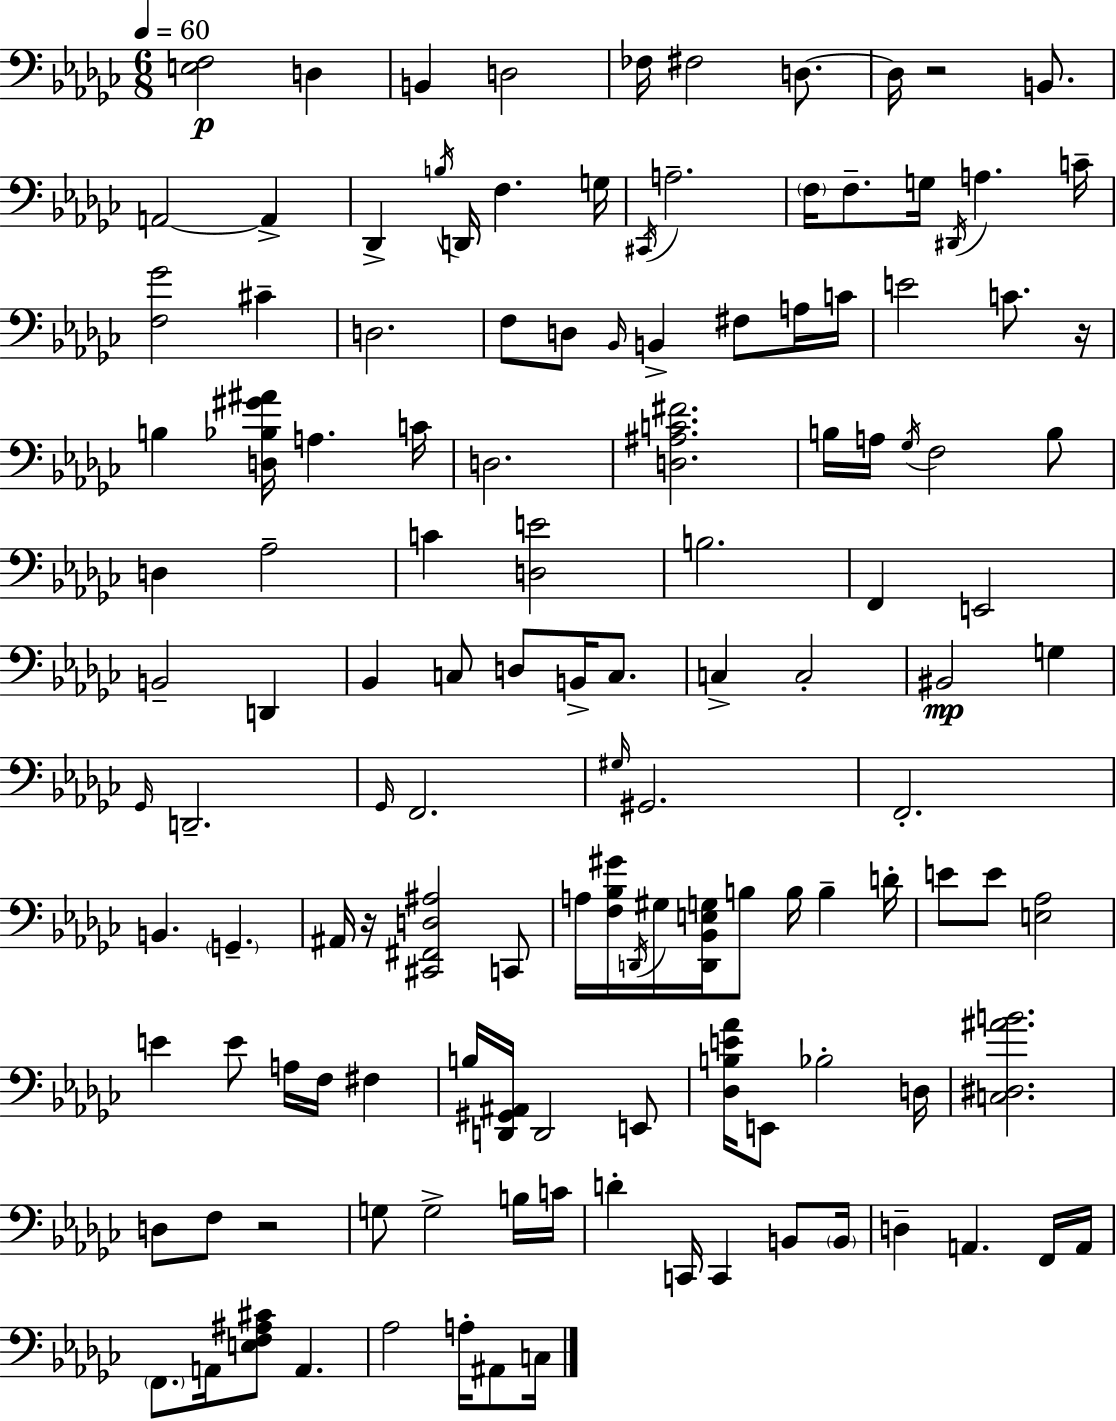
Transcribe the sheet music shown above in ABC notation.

X:1
T:
M:6/8
L:1/8
Q:1/4=60
K:Ebm clef=bass
!p![=E,F,]4 =D,2 | =B,,2 =D,4 | _F,/2 ^F,4 =D,3/2- | =D,/2 z4 =B,,3/2 |
=A,,4- !accent!=A,,2 | !accent!D,,2 {/=B,/2} =D,,/2 F,3 =G,/2 | {/^C,,/2} !tenuto!=A,6 | F,/2 !tenuto!F,3/2 =G,/2 {/^D,,/2} =A,3 !tenuto!=C/2 |
[F,G]4 !tenuto!^C2 | =D,6 | F, =D, {B,,/2} !accent!=B,,2 ^F, =A,/2 =C/2 | =E4 =C3/2 z/2 |
=B,2 [=D,_B,^G^A]/2 =A,3 =C/2 | =D,6 | [=D,^A,=C^F]6 | =B,/2 =A,/2 {/G,/2} F,4 =B, |
=D,2 !tenuto!A,4 | =C2 [=D,=E]4 | =B,6 | F,,2 =E,,4 |
!tenuto!=B,,4 =D,,2 | B,,2 =C, =D, !accent!=B,,/2 =C,3/2 | !accent!=C,2 .=C,4 | !mp!^B,,4 =G,2 |
{G,,/2} !tenuto!=D,,6 | {G,,/2} F,,6 | {^G,/2} ^G,,6 | .F,,6 |
=B,,3 !tenuto!=G,,3 | ^A,,/2 z/2 [^C,,^F,,=D,^A,]4 =C,, | =A,/2 [F,B,^G]/2 {/=D,,/2} ^G,/2 [=D,,B,,=E,=G,]/2 =B, =B,/2 !tenuto!=B,2 .=D/2 | =E =E [=E,A,]4 |
=E2 =E =A,/2 F,/2 ^F,2 | =B,/2 [=D,,^G,,^A,,]/2 =D,,4 =E,, | [D,=B,=EA]/2 =E,, ._B,4 =D,/2 | [=C,^D,^A=B]6 |
=D, F, z4 | =G, !accent!=G,4 =B,/2 =C/2 | .=D2 =C,,/2 =C,,2 =B,, =B,,/2 | !tenuto!=D,2 =A,,3 F,,/2 =A,,/2 |
F,,3/2 =A,,/2 [=E,F,^A,^C] =A,,3 | A,4 .=A,/2 ^A,, =C,/2 |]